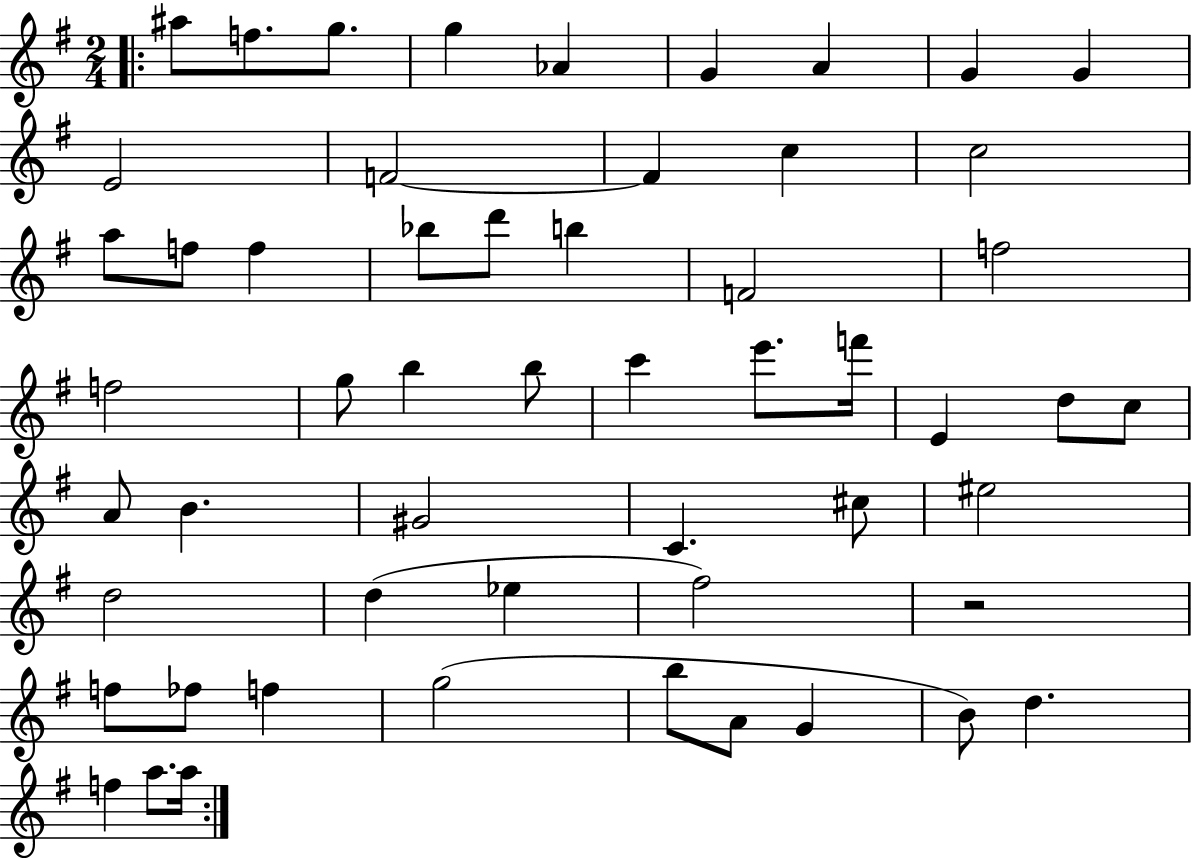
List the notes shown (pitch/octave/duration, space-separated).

A#5/e F5/e. G5/e. G5/q Ab4/q G4/q A4/q G4/q G4/q E4/h F4/h F4/q C5/q C5/h A5/e F5/e F5/q Bb5/e D6/e B5/q F4/h F5/h F5/h G5/e B5/q B5/e C6/q E6/e. F6/s E4/q D5/e C5/e A4/e B4/q. G#4/h C4/q. C#5/e E#5/h D5/h D5/q Eb5/q F#5/h R/h F5/e Fb5/e F5/q G5/h B5/e A4/e G4/q B4/e D5/q. F5/q A5/e. A5/s